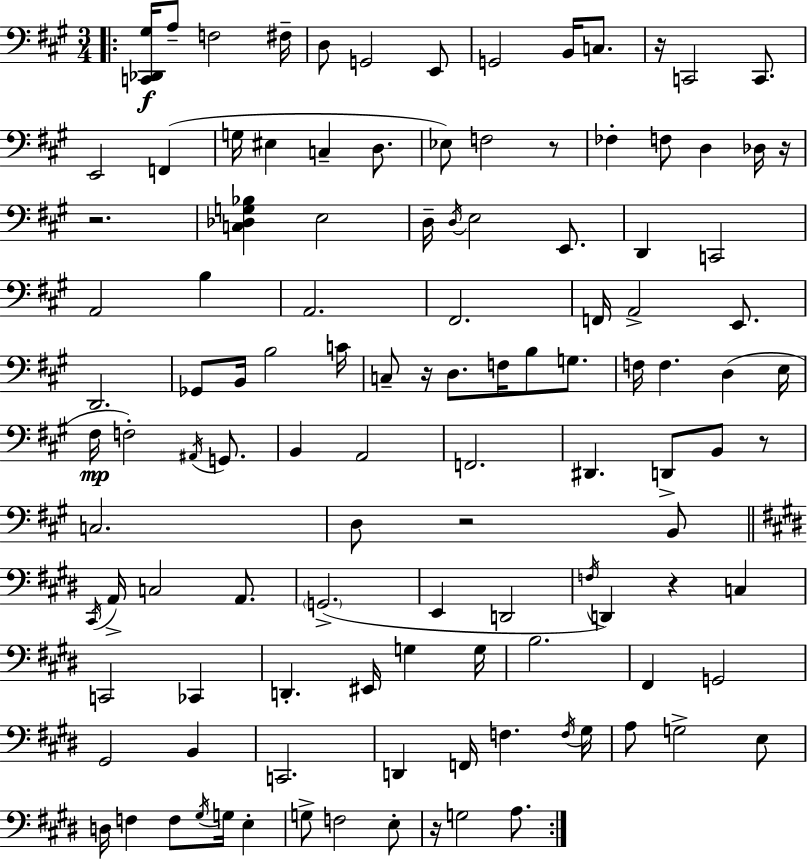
X:1
T:
M:3/4
L:1/8
K:A clef=bass
|: !f![=C,,_D,,G,]/2 !tenuto!A, =F,4 !tenuto!^F,/2 | D, =G,,4 E,, | =G,,4 B,,/2 =C,3/2 | z/2 =C,,4 =C,,3/2 |
E,,4 (=F,,2 | =G,/2 ^E,2 !tenuto!=C,2 D,3/2 | _E,) =F,4 z | ._F,2 =F, D,2 _D,/2 z/2 |
z6 | [=C,_D,=G,_B,]2 E,4 | !tenuto!D,/2 {/D,/2} E,4 E,,3/2 | D,,2 =C,,4 |
A,,4 B,2 | A,,6 | F,,6 | =F,,/2 !accent!A,,4 E,,3/2 |
D,,6 | _G,, B,,/2 B,4 =C/2 | !tenuto!=C, z/2 D,3/2 =F,/2 B, =G,3/2 | =F,/2 =F,3 (D,2 E,/2 |
!mp!F,/2 .=F,4) {/^A,,/2} =G,,3/2 | B,,2 A,,4 | =F,,6 | ^D,,3 !accent!=D,, B,, z |
=C,6 | D, z4 B,, ||
K:E clef=bass
{/C,,/2} !accent!A,,/2 =C,4 A,,3/2 | (!accent!=G,,6 | E,,2 =D,,4 | {/=F,/2} =D,,2) z2 =C,2 |
=C,,4 _C,,2 | .=D,,3 ^E,,/2 =G,2 =G,/2 | B,6 | F,,2 =G,,4 |
G,,4 B,,2 | =C,,6 | =D,,2 =F,,/2 =F,3 {/=F,/2} G,/2 | A, !accent!=G,4 E, |
=D,/2 =F,2 =F, {/G,/2} =G,/2 .E,2 | !accent!=G, =F,4 .E, | z/2 =G,4 A,3/2 :|